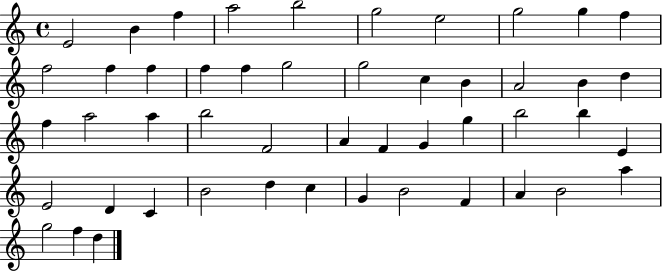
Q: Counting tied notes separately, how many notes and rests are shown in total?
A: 49